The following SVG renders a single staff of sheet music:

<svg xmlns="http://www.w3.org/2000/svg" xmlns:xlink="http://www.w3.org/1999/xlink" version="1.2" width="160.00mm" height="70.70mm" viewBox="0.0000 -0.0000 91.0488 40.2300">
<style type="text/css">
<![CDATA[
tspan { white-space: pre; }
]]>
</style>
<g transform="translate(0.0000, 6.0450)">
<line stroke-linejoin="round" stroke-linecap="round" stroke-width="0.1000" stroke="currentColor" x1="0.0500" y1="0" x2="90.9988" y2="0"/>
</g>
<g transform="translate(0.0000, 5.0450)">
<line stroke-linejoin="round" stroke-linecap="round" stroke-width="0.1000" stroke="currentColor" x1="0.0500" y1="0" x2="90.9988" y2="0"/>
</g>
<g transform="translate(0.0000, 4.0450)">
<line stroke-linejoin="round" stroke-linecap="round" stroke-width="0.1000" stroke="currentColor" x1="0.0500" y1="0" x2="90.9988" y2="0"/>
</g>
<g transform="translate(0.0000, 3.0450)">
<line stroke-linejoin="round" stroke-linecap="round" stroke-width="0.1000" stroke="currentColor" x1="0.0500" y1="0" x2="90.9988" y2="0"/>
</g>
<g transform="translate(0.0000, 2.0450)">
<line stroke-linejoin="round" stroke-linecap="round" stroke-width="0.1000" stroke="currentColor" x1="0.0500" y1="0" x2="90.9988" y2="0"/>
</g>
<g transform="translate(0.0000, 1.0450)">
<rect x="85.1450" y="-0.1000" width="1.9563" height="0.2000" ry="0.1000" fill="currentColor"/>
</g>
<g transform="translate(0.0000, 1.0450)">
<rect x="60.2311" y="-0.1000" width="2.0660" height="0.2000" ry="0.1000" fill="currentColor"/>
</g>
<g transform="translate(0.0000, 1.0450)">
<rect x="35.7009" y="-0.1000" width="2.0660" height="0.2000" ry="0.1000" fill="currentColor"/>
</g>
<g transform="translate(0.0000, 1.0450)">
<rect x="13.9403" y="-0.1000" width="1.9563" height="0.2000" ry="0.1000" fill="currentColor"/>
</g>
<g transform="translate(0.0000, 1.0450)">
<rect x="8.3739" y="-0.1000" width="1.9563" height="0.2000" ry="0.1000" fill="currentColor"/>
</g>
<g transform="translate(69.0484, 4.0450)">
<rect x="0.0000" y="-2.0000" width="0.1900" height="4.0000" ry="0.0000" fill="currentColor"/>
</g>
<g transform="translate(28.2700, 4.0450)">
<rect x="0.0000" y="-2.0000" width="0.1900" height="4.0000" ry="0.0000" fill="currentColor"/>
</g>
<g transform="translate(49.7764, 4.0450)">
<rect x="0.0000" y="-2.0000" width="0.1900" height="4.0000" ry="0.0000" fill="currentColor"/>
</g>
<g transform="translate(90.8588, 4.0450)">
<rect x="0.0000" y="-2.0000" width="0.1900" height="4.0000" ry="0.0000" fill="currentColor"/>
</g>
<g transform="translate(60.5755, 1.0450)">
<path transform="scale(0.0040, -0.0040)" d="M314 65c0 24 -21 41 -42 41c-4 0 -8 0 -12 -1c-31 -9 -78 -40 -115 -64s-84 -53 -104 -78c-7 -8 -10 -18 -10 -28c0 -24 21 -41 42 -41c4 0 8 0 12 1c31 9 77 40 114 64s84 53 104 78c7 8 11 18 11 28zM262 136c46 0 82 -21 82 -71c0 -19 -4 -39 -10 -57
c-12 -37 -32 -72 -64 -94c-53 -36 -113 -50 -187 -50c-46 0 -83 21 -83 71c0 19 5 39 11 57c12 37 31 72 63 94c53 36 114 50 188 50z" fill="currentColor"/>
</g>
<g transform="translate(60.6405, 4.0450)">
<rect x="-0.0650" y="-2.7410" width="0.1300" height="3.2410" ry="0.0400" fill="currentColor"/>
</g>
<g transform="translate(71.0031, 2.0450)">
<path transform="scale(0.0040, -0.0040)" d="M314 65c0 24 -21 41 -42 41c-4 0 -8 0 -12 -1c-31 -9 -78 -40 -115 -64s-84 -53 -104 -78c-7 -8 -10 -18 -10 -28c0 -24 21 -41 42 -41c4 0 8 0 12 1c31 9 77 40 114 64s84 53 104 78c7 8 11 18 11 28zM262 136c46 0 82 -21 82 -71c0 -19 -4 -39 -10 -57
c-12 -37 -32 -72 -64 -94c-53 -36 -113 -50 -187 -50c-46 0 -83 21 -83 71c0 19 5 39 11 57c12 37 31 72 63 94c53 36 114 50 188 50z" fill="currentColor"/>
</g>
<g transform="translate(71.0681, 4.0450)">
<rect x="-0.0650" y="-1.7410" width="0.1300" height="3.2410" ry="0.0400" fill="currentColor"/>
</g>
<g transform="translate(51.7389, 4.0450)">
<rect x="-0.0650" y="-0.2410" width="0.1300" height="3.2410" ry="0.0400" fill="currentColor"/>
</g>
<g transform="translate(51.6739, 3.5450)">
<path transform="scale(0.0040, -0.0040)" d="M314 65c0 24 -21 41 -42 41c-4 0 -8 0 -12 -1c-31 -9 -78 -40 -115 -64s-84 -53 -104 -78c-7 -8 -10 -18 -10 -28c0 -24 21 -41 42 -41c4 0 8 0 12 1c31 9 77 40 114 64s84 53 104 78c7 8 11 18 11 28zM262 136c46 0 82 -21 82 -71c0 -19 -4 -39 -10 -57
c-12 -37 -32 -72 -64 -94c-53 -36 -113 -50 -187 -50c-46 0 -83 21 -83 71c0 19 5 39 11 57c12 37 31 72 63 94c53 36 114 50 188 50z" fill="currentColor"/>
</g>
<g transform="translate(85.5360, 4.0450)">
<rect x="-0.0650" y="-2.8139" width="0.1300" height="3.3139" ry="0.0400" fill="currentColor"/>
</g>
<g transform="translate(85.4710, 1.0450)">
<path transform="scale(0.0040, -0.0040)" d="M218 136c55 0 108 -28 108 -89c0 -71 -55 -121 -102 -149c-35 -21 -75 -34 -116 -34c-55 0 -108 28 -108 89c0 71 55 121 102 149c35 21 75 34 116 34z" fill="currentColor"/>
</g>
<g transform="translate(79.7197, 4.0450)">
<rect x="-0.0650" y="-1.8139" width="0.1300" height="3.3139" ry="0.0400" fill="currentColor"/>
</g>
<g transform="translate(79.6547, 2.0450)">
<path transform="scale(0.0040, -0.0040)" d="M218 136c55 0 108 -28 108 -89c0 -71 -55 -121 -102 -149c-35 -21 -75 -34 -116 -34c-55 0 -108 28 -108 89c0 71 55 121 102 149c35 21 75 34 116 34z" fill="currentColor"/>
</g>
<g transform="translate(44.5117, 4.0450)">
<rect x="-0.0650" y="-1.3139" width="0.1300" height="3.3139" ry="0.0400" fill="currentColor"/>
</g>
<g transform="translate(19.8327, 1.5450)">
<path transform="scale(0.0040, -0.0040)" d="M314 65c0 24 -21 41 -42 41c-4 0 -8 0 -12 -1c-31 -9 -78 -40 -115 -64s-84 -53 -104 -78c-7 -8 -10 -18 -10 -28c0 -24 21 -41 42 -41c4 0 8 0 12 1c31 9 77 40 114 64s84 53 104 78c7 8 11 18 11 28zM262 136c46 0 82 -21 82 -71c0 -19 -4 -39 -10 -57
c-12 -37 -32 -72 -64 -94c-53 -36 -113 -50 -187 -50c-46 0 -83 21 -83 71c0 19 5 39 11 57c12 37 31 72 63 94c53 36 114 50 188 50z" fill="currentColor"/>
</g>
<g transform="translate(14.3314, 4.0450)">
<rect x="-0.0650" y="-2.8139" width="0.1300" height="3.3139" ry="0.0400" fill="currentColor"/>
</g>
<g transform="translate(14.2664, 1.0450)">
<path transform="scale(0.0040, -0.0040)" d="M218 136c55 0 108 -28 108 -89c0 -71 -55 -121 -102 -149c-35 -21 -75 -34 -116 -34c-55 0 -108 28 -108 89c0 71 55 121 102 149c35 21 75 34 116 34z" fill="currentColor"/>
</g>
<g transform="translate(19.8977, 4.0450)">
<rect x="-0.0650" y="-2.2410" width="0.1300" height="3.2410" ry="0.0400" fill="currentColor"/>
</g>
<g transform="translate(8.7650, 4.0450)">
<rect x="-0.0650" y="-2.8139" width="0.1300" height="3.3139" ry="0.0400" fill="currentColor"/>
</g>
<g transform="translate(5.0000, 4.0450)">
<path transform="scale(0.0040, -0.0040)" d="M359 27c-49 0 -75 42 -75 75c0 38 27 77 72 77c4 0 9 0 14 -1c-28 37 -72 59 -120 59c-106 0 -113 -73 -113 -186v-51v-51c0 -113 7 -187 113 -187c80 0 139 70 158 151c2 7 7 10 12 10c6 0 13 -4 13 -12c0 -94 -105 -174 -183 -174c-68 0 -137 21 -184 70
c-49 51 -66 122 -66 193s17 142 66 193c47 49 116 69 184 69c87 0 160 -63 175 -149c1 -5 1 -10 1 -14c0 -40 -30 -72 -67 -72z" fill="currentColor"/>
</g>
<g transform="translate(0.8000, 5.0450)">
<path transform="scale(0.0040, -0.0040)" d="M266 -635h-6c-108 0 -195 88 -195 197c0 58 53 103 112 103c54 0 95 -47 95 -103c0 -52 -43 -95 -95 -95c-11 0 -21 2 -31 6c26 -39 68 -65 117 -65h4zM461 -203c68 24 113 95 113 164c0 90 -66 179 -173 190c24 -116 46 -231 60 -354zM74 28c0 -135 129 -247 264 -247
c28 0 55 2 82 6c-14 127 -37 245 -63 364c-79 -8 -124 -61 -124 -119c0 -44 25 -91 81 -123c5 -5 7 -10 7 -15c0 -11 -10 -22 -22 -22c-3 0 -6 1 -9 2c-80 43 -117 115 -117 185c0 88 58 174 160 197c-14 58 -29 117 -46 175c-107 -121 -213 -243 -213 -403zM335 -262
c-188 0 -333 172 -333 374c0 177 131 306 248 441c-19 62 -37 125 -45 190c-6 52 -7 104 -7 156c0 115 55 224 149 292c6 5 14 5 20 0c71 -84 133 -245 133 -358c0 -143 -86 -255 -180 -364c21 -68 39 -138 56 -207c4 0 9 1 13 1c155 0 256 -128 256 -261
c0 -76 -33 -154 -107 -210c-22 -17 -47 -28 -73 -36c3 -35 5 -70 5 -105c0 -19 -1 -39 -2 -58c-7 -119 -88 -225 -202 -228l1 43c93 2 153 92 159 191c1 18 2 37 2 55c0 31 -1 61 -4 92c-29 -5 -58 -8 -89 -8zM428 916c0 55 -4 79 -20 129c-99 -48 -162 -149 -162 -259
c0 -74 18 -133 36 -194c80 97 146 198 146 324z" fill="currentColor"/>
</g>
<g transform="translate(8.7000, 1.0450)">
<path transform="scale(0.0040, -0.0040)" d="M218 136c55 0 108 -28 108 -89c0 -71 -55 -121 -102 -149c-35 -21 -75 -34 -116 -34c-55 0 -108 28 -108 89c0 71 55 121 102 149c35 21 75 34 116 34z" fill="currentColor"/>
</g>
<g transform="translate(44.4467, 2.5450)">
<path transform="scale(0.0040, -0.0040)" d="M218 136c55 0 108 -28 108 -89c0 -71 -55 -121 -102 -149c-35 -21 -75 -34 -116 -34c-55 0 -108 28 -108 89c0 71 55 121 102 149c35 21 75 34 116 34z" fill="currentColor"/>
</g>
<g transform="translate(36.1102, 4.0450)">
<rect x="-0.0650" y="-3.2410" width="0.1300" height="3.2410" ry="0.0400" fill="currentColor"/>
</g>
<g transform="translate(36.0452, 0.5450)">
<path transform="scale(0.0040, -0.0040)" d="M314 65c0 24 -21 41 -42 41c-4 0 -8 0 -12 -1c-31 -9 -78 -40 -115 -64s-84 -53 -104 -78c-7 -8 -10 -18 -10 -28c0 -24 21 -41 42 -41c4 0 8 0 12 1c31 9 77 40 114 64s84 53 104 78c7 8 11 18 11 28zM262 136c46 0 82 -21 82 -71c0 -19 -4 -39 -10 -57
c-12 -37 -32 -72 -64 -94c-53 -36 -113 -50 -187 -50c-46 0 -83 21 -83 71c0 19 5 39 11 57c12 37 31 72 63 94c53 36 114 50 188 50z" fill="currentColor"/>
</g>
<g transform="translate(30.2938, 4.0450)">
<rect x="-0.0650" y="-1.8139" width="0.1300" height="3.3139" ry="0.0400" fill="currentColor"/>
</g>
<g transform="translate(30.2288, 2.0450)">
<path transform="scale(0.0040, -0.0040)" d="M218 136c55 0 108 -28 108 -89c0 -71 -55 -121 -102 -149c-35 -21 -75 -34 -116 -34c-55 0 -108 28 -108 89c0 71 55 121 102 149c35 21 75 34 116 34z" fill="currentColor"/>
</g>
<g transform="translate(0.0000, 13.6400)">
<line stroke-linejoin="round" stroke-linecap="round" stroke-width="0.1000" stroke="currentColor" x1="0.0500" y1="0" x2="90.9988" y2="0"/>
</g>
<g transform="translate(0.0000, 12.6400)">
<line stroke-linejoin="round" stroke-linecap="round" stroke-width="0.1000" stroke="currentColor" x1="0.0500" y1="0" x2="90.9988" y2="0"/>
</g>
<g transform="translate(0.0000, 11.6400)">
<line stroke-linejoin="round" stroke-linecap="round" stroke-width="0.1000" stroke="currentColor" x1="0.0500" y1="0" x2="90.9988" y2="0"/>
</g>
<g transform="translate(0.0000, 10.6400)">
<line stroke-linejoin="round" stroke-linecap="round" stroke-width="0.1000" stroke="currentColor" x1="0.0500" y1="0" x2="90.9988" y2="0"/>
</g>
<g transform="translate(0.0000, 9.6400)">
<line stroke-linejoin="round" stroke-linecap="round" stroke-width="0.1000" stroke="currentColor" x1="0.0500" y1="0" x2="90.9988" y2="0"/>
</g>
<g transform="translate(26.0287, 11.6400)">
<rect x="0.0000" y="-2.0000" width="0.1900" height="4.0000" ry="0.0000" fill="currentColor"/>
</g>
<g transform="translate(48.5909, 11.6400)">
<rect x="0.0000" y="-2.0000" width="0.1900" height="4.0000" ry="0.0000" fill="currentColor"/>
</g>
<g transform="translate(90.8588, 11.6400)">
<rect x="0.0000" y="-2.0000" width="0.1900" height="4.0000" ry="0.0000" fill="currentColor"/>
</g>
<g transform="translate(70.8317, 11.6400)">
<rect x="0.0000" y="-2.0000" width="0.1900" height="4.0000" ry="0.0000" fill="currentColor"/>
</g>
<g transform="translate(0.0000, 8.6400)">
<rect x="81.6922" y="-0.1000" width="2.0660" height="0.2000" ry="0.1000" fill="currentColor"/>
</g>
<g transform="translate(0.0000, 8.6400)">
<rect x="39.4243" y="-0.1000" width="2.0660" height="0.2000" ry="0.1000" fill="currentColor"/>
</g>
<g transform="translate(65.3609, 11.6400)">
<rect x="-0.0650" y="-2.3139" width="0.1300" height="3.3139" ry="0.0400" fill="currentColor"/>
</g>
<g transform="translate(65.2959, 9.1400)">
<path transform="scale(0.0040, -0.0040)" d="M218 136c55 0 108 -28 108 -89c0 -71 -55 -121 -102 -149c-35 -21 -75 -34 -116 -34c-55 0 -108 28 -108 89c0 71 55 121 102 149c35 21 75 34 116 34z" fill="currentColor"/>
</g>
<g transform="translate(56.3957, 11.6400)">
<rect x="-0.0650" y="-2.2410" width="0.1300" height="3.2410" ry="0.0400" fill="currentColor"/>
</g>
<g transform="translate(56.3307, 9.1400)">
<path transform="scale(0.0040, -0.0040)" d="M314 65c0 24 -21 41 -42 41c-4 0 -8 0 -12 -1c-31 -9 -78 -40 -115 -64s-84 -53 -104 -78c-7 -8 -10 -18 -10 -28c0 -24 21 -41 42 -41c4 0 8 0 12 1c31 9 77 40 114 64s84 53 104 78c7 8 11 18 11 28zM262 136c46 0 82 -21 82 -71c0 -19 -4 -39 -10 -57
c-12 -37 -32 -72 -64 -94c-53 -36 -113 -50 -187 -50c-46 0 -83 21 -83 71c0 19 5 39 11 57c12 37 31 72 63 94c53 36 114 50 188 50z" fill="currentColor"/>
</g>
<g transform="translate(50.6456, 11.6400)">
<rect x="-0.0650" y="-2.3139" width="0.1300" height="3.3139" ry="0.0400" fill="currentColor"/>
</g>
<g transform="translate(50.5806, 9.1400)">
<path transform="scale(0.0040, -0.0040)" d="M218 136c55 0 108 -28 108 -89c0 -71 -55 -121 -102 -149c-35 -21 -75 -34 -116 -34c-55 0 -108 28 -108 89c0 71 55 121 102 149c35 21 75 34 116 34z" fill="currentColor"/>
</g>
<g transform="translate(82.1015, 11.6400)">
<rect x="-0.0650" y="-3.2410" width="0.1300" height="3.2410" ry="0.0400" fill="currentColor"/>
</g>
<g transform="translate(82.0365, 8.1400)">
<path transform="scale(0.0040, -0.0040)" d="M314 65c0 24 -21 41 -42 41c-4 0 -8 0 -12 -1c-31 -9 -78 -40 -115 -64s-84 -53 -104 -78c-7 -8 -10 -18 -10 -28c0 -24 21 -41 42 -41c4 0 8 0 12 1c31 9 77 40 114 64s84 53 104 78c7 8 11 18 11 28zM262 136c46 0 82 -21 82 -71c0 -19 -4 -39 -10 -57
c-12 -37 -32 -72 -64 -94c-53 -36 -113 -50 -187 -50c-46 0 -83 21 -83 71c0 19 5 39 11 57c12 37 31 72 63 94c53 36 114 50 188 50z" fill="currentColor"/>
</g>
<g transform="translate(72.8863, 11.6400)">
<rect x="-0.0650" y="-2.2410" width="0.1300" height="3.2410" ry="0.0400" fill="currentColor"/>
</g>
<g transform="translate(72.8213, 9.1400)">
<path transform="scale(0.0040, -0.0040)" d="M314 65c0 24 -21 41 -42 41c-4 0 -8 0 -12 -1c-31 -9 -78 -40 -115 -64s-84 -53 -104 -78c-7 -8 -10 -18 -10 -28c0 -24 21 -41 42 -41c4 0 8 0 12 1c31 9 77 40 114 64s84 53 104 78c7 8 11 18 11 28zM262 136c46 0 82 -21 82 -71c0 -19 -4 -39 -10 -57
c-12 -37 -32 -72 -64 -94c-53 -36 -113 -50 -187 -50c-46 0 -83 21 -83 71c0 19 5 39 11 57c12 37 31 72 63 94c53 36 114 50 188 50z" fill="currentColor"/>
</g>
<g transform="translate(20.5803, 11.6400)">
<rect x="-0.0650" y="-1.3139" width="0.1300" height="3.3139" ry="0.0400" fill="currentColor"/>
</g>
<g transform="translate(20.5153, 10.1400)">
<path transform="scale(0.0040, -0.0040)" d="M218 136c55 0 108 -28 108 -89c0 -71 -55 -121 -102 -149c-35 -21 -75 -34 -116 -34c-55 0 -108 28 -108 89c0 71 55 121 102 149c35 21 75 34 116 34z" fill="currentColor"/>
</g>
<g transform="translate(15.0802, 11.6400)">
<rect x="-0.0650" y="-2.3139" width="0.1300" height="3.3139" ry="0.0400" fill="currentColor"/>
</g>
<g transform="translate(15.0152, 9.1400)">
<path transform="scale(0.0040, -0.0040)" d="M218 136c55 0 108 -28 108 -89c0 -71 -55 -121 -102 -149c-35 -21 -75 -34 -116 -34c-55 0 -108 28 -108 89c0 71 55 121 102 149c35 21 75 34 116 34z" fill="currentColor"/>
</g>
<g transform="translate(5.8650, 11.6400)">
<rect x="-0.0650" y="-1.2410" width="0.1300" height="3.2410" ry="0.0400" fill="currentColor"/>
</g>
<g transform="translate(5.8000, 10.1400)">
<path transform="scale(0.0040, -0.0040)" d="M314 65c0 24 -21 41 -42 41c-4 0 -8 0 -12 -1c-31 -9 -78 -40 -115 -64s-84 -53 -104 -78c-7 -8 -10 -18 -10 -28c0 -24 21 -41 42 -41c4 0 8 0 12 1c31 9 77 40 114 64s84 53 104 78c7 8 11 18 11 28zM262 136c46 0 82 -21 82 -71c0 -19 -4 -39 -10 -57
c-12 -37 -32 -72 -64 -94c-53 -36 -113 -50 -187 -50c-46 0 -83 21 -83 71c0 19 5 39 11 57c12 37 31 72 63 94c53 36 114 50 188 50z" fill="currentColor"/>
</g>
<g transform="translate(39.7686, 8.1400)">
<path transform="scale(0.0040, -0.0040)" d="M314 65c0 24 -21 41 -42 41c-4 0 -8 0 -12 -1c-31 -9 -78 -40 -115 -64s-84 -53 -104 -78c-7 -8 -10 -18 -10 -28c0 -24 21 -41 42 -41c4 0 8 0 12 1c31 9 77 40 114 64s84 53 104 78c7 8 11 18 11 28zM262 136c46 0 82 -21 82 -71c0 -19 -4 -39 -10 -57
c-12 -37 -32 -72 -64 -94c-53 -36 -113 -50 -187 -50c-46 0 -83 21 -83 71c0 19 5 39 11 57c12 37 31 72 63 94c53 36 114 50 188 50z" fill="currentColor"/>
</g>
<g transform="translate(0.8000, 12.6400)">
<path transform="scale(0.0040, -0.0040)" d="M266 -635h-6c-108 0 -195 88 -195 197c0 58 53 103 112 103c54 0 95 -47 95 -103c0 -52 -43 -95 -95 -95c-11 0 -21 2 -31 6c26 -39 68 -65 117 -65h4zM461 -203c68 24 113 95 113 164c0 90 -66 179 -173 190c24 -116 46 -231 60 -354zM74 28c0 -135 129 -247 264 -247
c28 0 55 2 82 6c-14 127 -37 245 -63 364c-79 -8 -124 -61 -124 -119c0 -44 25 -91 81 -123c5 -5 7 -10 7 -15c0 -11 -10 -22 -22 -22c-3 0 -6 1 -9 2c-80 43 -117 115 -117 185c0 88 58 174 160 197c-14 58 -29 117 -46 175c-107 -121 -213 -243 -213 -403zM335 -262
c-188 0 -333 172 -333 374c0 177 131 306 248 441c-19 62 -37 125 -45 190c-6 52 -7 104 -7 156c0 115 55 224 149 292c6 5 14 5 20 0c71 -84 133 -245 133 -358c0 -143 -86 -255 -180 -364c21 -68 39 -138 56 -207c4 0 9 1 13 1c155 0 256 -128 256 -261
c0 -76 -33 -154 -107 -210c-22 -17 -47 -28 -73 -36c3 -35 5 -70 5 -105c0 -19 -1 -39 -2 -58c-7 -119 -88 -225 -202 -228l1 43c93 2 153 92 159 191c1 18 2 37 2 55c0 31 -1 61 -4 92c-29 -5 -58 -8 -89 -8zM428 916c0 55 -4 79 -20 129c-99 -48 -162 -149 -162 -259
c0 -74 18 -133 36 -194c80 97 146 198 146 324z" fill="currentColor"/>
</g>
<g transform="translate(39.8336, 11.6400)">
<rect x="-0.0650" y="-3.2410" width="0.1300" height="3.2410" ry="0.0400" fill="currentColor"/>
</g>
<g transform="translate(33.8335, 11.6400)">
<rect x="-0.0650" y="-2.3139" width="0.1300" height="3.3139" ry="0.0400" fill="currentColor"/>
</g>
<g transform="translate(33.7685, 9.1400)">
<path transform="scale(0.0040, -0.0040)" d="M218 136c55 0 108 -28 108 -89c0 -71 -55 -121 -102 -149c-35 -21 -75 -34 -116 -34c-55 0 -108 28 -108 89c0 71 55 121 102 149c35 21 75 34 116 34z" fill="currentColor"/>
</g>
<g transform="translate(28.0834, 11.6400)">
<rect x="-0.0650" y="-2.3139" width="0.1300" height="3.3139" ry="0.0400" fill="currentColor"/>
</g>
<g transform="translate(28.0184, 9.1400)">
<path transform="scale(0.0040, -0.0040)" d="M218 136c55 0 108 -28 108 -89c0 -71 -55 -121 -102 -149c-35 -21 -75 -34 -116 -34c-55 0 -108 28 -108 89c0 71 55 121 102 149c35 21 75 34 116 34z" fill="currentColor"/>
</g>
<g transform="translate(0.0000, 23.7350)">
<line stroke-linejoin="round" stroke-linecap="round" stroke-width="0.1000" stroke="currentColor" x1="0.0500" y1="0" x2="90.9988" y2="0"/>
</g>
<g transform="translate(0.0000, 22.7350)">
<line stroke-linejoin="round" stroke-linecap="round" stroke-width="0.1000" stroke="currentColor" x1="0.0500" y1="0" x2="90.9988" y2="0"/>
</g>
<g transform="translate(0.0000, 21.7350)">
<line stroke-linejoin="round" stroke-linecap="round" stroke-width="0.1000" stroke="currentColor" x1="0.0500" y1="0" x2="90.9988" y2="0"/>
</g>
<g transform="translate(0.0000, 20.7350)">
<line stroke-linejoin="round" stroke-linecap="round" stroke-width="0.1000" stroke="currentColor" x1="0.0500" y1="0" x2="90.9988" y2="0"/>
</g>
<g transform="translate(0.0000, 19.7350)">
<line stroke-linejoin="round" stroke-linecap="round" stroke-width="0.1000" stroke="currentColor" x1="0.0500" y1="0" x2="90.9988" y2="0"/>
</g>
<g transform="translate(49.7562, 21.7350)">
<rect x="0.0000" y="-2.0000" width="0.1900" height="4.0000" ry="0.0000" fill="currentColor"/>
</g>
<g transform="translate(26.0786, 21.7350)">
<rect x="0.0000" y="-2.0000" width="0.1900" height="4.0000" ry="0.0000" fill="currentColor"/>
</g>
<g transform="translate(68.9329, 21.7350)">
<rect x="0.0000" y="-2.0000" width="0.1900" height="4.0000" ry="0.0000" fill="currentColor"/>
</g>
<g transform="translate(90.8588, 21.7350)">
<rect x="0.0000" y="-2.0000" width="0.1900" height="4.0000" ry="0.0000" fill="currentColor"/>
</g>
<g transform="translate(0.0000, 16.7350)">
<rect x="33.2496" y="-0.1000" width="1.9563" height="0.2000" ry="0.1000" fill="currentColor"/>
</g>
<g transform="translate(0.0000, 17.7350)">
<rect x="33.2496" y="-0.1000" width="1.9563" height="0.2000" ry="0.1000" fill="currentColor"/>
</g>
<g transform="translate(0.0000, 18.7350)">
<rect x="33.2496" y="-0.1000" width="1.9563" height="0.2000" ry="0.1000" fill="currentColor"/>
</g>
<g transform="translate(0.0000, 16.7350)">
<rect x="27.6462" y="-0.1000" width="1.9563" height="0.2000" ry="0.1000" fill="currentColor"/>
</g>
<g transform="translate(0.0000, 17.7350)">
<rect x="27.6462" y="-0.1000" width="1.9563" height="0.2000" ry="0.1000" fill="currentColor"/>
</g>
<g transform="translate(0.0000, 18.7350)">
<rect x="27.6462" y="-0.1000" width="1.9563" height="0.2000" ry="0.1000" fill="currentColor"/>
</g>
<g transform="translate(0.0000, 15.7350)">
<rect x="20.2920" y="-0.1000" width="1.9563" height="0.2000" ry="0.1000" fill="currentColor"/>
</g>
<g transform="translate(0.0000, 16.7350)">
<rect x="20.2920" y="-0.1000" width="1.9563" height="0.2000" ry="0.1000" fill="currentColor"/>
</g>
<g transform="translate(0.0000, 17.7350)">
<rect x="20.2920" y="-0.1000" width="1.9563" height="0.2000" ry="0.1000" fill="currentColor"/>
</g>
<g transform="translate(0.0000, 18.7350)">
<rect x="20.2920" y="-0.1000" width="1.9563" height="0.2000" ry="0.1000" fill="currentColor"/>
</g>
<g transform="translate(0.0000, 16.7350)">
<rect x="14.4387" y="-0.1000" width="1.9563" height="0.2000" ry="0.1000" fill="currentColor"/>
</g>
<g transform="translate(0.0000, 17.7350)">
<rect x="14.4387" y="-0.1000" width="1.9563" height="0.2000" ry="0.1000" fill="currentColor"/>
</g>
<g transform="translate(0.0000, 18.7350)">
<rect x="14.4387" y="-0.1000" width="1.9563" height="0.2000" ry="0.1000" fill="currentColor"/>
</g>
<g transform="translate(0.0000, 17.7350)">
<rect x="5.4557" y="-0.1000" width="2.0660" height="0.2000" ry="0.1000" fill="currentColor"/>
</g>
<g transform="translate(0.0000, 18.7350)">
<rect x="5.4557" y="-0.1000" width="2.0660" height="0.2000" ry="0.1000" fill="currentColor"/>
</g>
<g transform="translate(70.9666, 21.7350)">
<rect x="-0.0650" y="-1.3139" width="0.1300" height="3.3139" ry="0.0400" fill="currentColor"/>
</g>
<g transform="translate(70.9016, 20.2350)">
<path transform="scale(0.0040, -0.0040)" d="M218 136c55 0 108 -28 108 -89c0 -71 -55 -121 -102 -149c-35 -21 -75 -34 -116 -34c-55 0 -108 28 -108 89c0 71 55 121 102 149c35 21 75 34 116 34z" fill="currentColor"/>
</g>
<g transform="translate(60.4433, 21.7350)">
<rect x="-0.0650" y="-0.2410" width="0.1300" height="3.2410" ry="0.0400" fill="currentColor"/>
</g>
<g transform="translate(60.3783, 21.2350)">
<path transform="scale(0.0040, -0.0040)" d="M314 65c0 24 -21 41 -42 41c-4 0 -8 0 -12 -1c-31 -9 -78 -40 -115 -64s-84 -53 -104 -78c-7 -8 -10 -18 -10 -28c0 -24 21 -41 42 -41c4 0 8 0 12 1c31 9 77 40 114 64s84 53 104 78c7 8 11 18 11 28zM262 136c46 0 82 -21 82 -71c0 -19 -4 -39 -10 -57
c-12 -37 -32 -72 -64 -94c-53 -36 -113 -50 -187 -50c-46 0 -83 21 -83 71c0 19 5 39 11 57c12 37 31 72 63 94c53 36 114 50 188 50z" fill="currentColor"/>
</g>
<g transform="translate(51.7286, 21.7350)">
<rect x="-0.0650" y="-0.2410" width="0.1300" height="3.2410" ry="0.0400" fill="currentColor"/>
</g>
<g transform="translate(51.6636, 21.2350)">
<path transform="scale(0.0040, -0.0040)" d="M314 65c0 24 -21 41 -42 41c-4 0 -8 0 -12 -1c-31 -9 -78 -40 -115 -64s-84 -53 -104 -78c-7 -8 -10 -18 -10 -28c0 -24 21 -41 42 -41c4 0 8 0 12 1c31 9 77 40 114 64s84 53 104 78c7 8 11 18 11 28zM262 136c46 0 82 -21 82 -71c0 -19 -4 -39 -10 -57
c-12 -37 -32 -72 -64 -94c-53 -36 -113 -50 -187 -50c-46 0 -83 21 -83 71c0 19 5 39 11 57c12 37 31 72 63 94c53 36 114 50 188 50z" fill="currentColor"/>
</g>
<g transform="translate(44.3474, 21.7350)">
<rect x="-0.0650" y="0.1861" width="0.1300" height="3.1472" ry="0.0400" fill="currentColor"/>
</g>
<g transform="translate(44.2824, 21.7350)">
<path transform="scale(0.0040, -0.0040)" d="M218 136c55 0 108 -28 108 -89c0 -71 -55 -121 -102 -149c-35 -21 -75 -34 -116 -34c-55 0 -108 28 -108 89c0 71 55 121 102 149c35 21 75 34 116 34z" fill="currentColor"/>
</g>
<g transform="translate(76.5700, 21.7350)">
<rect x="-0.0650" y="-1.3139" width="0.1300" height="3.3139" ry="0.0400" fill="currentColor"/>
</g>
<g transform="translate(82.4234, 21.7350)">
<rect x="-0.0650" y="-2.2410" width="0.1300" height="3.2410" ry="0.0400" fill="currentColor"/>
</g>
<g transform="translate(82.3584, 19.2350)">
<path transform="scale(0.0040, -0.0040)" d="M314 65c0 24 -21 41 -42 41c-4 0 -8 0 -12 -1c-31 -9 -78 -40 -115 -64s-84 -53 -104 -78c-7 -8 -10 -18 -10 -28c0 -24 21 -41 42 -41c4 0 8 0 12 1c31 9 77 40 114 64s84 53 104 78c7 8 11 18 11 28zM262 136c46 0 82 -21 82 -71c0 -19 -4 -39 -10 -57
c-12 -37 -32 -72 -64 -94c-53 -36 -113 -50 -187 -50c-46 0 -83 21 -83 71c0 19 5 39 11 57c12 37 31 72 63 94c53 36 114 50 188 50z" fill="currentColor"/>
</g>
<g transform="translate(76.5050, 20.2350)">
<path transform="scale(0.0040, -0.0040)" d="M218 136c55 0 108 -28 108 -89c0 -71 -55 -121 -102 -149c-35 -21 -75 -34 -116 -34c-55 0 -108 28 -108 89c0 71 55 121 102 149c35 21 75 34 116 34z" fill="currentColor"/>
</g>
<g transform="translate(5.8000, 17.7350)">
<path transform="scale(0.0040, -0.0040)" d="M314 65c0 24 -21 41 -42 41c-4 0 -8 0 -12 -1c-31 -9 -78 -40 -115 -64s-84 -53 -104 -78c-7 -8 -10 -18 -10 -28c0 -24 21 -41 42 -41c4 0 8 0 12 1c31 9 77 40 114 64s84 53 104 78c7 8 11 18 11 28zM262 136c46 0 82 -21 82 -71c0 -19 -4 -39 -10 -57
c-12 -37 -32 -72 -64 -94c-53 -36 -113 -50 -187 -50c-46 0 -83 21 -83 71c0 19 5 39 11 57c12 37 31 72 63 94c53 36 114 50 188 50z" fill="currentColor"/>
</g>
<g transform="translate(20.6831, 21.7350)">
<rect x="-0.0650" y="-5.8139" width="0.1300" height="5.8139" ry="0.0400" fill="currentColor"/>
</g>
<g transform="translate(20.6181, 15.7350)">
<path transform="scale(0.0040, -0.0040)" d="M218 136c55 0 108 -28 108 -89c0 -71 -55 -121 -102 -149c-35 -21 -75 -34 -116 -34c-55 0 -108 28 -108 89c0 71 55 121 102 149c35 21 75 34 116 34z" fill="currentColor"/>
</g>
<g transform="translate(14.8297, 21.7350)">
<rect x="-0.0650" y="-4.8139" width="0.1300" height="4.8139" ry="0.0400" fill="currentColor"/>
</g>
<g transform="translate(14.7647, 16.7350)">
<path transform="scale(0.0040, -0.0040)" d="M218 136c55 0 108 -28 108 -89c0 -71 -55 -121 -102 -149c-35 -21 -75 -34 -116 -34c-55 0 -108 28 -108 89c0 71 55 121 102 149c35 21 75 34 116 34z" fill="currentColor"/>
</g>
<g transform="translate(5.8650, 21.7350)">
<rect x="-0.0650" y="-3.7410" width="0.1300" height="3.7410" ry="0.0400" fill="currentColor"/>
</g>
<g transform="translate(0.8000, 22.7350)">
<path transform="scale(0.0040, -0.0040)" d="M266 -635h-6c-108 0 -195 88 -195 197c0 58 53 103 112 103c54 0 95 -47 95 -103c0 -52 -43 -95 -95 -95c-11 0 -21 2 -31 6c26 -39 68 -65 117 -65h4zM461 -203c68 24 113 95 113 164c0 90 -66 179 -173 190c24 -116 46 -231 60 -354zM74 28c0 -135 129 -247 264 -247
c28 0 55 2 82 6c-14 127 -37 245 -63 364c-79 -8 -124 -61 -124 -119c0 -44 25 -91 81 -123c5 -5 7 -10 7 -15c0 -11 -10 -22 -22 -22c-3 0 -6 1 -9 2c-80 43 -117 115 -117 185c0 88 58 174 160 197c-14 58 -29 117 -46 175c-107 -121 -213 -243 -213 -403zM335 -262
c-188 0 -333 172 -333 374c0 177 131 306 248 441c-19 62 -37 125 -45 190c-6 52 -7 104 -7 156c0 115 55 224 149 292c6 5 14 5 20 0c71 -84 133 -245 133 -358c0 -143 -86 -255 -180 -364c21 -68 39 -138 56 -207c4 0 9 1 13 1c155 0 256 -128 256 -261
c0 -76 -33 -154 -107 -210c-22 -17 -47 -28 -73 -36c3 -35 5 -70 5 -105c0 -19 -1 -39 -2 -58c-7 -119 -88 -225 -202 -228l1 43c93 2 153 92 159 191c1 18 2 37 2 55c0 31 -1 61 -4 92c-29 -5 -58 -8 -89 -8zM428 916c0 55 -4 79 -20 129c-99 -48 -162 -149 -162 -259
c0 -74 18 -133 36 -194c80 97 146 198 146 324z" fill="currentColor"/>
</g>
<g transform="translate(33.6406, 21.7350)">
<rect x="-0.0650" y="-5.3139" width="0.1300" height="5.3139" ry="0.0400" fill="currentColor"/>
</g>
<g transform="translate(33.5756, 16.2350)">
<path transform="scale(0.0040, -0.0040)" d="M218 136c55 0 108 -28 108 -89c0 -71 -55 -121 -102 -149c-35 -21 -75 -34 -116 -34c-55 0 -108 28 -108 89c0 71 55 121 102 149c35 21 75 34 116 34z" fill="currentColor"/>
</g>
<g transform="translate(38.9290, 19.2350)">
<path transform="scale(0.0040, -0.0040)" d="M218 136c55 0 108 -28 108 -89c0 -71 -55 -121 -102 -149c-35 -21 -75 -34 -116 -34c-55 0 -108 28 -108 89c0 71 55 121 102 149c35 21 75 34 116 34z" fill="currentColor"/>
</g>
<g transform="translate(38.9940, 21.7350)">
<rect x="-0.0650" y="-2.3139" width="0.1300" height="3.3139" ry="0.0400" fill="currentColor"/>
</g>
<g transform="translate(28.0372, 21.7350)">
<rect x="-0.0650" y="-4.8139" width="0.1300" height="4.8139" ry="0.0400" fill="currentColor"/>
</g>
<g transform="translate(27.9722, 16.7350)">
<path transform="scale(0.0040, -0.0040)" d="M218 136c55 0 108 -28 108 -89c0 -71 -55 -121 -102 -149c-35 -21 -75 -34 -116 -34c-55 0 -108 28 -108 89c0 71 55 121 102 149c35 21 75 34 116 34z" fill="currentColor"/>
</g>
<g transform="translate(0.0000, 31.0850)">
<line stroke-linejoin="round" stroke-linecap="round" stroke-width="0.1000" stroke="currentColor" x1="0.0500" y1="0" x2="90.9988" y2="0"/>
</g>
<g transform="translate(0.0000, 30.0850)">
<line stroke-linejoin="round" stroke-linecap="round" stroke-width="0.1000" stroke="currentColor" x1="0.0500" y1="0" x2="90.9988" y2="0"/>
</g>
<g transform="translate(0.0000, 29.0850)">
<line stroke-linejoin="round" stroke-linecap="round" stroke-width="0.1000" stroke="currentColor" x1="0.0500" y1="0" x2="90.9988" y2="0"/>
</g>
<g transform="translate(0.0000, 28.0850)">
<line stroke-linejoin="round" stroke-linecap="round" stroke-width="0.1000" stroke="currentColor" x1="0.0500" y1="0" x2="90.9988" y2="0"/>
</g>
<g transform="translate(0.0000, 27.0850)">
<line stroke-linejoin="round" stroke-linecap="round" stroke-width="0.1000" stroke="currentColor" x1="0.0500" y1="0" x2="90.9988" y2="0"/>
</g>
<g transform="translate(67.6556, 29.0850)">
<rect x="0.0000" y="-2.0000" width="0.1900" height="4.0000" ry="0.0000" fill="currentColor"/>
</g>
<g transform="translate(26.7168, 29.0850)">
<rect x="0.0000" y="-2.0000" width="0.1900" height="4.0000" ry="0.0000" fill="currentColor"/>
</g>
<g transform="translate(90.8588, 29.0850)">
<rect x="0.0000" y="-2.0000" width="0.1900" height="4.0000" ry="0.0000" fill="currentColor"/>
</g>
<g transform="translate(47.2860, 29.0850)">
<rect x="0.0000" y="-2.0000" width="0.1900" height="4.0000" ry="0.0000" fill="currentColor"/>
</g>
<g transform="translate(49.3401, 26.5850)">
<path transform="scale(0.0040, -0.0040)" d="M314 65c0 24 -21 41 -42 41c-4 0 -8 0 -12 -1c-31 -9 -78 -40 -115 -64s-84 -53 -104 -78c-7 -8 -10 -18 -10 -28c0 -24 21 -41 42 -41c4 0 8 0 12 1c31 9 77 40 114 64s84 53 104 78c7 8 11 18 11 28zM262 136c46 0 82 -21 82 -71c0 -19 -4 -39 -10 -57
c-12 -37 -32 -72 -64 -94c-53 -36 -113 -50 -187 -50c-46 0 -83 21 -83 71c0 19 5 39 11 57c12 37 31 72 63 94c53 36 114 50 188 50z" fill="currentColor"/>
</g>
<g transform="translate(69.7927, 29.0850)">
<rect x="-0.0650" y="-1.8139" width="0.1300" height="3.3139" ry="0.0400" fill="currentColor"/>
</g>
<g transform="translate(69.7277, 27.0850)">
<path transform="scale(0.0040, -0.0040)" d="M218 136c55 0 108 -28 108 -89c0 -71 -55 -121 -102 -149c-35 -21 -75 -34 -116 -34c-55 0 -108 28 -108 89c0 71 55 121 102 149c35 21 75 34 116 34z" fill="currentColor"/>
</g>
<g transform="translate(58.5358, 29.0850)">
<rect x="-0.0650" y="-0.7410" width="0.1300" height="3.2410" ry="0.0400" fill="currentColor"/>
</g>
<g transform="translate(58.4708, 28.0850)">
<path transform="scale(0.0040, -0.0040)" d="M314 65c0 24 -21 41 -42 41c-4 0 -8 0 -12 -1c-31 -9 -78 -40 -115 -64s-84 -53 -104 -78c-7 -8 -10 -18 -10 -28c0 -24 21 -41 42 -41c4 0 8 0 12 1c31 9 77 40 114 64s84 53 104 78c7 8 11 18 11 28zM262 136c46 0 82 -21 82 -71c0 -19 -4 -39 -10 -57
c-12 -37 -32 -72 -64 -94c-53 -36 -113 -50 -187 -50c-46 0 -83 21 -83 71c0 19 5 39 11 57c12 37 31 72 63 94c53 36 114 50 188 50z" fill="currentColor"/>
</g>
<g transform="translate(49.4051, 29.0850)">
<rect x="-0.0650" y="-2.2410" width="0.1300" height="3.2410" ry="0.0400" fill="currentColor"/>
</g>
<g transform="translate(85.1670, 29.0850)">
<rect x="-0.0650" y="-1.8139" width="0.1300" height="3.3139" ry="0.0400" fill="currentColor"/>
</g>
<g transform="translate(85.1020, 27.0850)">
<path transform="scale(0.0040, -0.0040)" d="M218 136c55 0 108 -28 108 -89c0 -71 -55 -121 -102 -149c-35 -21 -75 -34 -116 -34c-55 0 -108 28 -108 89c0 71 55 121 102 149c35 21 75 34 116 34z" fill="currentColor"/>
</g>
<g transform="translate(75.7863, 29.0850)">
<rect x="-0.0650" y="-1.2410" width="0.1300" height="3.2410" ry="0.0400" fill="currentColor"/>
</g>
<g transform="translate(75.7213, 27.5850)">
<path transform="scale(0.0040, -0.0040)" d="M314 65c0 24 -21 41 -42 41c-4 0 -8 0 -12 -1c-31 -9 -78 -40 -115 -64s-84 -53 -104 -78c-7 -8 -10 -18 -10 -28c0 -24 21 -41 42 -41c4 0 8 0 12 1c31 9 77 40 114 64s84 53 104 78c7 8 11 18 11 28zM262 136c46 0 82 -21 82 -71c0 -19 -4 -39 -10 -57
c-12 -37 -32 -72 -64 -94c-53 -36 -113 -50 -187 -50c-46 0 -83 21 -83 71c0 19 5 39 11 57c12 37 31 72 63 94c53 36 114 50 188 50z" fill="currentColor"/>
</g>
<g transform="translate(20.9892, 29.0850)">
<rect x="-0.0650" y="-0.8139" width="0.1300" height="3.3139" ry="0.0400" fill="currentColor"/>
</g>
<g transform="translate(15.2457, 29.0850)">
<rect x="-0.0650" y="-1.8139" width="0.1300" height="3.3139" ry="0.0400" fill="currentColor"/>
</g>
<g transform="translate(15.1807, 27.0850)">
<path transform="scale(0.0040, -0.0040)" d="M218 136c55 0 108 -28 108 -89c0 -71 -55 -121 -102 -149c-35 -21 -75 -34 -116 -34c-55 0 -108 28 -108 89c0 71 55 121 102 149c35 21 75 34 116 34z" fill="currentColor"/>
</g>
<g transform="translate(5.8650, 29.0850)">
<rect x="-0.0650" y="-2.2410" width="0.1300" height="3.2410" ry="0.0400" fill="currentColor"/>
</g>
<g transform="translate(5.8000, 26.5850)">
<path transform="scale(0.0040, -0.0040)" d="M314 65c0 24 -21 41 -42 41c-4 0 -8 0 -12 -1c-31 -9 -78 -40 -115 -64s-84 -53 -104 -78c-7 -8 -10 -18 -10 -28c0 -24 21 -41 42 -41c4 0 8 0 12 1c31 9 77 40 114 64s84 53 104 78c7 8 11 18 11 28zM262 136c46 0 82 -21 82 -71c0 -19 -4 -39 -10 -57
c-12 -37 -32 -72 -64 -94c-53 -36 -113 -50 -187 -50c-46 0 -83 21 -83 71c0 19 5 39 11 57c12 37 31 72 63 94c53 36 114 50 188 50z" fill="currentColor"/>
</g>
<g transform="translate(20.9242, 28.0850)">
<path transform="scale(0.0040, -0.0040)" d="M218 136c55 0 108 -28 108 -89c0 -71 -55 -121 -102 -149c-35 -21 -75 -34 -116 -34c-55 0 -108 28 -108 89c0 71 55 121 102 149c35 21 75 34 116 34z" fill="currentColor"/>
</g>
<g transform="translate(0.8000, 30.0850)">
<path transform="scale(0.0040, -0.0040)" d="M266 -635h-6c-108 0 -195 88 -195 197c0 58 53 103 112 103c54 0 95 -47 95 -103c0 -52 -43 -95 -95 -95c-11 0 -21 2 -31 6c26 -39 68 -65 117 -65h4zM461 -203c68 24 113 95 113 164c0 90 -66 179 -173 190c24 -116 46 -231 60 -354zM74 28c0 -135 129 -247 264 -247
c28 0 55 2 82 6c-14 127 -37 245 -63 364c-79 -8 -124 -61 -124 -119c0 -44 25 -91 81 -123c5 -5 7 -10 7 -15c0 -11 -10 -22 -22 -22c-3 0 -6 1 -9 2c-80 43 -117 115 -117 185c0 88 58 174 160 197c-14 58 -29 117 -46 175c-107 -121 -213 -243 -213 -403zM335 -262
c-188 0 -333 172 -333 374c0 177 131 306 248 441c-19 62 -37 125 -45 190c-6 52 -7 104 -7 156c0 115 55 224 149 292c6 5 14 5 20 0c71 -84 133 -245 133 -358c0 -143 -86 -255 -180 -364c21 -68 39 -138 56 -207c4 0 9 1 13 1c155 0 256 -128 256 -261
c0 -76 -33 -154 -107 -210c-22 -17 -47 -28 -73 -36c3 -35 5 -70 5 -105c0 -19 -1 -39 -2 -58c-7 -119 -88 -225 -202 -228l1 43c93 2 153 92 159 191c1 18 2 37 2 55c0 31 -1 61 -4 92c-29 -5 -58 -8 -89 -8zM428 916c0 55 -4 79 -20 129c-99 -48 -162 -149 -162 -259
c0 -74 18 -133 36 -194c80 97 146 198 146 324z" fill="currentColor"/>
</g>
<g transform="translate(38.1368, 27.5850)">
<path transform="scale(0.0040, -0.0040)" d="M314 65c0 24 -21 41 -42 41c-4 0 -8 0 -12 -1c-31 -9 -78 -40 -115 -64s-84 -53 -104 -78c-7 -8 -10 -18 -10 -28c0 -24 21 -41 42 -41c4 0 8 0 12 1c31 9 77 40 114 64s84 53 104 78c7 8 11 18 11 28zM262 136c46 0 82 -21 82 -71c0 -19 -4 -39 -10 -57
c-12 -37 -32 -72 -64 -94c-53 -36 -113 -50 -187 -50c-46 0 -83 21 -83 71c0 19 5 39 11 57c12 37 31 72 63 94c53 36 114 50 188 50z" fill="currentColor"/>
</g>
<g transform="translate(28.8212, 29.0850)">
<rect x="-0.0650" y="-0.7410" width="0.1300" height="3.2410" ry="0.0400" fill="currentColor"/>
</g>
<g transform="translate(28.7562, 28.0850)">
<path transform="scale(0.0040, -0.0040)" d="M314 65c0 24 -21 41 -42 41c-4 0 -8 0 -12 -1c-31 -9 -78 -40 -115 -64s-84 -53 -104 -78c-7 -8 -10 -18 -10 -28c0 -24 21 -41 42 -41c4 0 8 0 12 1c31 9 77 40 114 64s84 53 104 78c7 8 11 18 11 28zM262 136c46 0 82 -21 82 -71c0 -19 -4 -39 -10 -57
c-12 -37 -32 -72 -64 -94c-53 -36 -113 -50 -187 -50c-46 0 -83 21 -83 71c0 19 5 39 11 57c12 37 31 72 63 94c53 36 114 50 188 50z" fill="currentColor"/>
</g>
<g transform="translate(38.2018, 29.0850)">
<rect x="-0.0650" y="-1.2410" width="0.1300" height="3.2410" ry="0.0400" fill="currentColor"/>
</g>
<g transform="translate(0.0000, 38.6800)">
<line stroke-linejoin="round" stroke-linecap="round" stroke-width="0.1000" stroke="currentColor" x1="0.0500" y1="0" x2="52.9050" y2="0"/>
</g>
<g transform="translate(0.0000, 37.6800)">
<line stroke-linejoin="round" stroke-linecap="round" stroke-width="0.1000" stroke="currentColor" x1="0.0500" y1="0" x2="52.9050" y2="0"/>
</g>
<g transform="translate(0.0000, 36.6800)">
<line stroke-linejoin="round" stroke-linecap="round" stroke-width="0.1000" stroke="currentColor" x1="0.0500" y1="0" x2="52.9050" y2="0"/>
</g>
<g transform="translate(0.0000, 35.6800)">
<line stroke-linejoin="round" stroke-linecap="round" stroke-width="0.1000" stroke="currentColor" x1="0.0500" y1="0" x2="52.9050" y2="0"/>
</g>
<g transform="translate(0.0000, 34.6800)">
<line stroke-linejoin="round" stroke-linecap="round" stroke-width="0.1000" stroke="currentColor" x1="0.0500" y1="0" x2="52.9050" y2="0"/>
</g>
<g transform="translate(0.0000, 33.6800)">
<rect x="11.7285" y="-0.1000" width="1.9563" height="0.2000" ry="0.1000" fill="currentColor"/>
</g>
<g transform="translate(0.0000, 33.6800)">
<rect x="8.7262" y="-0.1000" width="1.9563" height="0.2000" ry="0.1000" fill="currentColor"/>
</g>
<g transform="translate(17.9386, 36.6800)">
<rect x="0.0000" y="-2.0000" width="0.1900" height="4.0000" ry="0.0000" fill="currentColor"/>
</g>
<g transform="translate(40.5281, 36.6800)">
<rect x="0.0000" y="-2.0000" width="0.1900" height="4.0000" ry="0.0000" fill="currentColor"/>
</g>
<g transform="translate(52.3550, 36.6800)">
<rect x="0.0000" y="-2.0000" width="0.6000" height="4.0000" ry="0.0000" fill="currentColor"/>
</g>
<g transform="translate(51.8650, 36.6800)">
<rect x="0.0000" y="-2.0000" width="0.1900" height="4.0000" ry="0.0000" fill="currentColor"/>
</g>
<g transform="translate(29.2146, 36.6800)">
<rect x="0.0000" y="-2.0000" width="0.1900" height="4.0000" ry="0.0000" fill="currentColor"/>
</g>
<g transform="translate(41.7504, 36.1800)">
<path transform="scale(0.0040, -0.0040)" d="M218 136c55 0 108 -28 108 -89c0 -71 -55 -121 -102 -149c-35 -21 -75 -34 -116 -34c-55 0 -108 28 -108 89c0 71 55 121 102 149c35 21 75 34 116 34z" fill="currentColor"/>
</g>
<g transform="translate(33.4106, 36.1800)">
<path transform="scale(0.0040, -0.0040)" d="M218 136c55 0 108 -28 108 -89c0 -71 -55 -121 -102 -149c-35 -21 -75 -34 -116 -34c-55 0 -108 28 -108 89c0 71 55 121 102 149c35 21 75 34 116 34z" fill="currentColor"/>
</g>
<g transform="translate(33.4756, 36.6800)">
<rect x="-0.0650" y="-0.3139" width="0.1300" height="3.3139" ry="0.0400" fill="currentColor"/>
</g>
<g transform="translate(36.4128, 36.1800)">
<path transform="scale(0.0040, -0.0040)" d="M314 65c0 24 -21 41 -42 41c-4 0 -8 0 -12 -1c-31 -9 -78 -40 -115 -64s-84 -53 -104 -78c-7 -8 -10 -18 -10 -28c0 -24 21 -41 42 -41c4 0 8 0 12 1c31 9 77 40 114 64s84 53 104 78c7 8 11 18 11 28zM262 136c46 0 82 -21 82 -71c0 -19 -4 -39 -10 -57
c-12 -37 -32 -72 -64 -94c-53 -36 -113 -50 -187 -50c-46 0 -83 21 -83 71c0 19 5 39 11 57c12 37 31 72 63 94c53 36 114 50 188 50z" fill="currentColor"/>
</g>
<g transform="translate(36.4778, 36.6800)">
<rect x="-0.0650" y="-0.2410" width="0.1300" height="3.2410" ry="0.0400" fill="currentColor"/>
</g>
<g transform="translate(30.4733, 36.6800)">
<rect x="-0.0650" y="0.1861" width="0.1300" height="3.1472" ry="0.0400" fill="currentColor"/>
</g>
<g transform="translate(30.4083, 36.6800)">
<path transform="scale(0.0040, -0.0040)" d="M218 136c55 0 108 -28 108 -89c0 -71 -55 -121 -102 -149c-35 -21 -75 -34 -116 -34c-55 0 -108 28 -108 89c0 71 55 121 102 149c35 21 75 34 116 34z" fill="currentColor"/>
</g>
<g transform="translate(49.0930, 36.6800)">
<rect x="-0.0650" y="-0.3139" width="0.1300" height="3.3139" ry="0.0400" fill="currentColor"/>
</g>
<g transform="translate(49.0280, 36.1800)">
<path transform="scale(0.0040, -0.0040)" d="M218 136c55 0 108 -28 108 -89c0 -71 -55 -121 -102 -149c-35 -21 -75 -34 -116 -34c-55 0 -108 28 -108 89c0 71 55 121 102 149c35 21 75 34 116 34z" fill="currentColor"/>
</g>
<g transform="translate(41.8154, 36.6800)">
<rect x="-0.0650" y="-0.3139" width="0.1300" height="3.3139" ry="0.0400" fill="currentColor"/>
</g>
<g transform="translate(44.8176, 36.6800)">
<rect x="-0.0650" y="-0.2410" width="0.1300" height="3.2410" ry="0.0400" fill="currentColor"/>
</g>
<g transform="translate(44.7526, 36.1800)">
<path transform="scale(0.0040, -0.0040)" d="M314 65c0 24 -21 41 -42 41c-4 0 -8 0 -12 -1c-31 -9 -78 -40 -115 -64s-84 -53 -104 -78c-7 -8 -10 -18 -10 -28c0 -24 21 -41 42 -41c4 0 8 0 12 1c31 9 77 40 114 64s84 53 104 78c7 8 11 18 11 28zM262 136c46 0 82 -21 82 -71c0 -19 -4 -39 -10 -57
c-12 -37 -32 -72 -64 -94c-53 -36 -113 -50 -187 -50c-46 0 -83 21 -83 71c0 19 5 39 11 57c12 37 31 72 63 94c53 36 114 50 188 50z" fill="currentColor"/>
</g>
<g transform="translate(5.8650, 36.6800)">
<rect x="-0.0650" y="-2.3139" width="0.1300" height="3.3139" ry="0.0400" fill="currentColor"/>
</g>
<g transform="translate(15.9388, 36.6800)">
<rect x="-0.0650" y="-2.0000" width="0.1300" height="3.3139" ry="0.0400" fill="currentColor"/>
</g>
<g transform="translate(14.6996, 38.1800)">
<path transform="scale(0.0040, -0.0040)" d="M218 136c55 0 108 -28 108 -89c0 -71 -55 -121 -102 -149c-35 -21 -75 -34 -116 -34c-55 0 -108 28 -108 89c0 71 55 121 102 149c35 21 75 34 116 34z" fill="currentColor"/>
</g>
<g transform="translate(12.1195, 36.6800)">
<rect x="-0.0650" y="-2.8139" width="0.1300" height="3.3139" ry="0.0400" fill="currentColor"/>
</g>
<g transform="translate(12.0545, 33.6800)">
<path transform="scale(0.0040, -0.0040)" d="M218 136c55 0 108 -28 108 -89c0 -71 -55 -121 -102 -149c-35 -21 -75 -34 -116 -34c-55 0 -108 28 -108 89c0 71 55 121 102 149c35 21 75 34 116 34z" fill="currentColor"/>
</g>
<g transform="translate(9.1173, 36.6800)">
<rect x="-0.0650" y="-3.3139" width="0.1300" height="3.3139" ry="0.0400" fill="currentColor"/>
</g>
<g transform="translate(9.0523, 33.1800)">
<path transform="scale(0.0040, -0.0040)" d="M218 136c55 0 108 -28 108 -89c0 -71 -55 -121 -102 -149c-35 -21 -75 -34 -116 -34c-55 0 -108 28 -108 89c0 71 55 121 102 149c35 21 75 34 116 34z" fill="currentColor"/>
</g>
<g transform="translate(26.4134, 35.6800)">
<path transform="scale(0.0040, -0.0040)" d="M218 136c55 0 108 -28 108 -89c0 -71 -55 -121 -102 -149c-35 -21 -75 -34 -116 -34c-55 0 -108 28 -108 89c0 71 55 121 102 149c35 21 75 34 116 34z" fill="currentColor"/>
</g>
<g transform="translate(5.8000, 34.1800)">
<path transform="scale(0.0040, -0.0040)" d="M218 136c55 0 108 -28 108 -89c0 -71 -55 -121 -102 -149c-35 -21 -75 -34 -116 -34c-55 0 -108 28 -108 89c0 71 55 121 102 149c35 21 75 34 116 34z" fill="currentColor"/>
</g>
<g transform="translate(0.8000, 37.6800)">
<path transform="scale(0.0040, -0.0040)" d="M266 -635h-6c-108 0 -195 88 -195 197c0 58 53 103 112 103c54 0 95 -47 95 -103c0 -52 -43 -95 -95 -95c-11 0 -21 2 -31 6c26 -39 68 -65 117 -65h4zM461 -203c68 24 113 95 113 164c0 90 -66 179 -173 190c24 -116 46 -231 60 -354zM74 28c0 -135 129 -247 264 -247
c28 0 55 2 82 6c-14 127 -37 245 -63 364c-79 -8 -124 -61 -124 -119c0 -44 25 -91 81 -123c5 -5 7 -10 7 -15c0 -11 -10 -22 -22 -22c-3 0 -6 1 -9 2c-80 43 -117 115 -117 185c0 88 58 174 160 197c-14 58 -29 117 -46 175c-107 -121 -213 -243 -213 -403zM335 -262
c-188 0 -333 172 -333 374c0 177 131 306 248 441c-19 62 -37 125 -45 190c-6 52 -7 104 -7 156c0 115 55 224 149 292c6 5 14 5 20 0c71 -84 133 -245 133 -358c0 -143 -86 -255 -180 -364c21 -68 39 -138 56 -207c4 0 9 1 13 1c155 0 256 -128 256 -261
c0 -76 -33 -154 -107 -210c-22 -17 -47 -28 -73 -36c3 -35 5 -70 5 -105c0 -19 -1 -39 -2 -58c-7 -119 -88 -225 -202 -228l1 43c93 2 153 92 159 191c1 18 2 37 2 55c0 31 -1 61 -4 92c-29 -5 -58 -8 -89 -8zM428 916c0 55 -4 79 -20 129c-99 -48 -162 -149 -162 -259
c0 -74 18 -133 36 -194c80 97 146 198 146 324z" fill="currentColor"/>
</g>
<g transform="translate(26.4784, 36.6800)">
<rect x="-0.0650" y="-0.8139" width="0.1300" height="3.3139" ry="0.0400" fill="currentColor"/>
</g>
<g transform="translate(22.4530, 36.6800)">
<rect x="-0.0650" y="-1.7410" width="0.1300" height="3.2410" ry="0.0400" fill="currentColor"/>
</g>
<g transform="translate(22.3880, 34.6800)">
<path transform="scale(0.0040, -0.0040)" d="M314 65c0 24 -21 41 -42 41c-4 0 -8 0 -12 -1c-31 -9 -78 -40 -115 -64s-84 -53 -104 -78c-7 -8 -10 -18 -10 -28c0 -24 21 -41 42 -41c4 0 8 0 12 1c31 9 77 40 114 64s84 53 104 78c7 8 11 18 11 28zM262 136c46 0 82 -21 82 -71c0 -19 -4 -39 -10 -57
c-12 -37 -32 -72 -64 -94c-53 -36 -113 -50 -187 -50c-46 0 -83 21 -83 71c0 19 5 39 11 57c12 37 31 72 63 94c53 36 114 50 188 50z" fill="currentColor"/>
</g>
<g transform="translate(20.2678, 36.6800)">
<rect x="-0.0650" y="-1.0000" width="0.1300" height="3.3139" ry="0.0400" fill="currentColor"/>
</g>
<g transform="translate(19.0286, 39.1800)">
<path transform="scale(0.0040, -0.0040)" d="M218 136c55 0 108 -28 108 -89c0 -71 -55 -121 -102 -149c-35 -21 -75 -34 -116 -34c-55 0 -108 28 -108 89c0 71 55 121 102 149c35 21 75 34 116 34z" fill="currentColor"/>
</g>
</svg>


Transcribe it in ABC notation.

X:1
T:
M:C
L:1/8
K:C
a2 a2 g4 | f2 b4 e2 | c4 a4 | f4 f2 a2 |
e4 g2 e2 | g2 g2 b4 | g2 g4 g2 | g4 b4 |
c'4 e'2 g'2 | e'2 f'2 g2 B2 | c4 c4 | e2 e2 g4 |
g4 f2 d2 | d4 e4 | g4 d4 | f2 e4 f2 |
g2 b2 a2 F2 | D2 f4 d2 | B2 c2 c4 | c2 c4 c2 |]